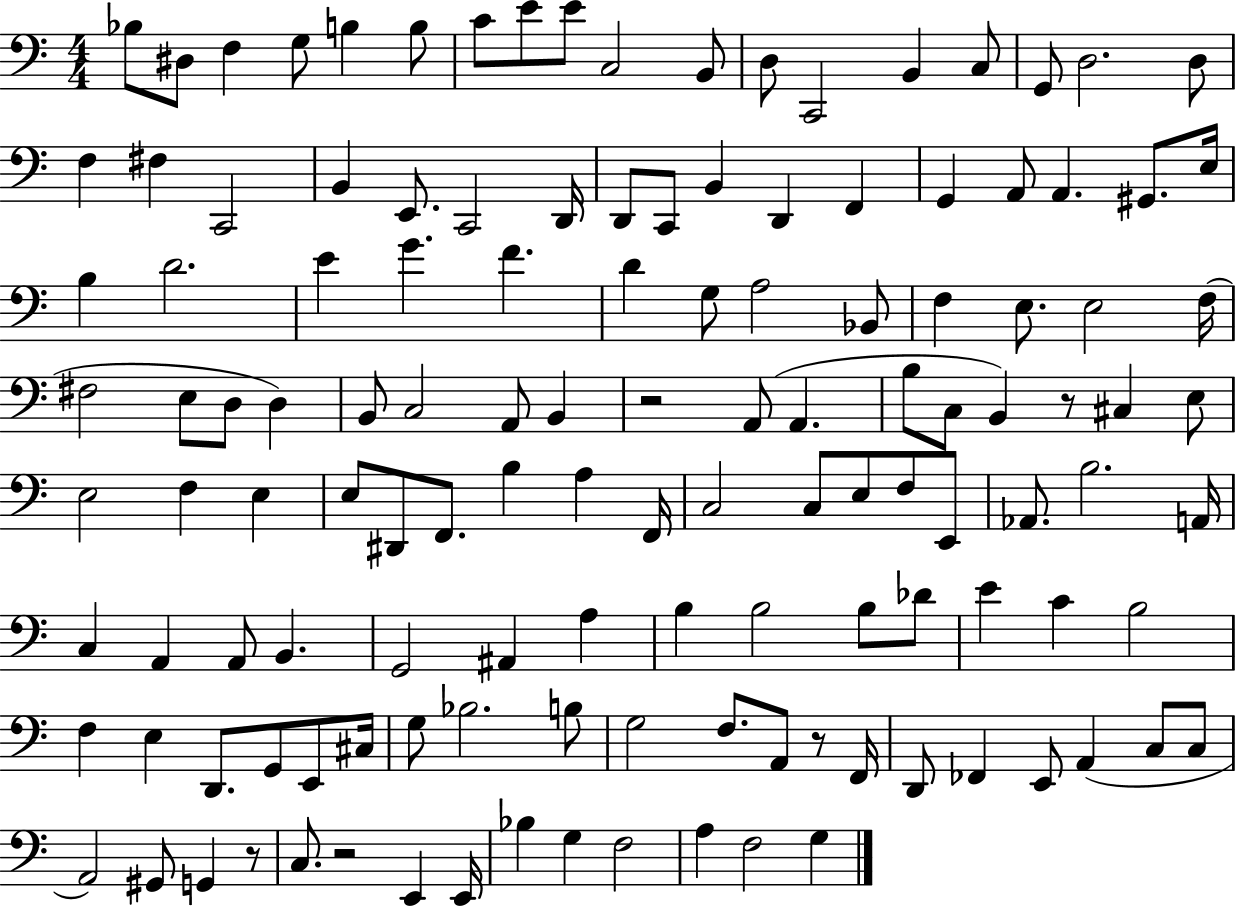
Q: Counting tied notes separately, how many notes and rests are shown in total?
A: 130